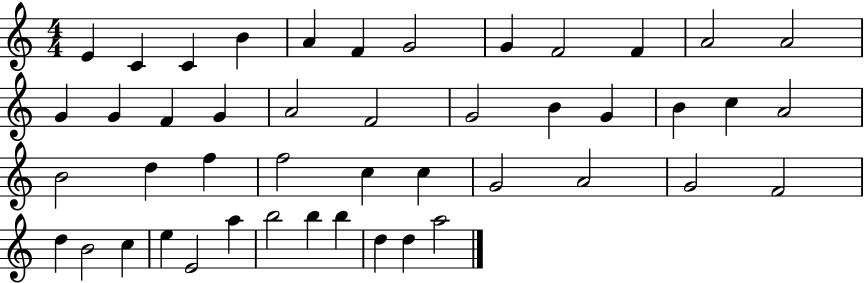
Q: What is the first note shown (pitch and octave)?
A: E4